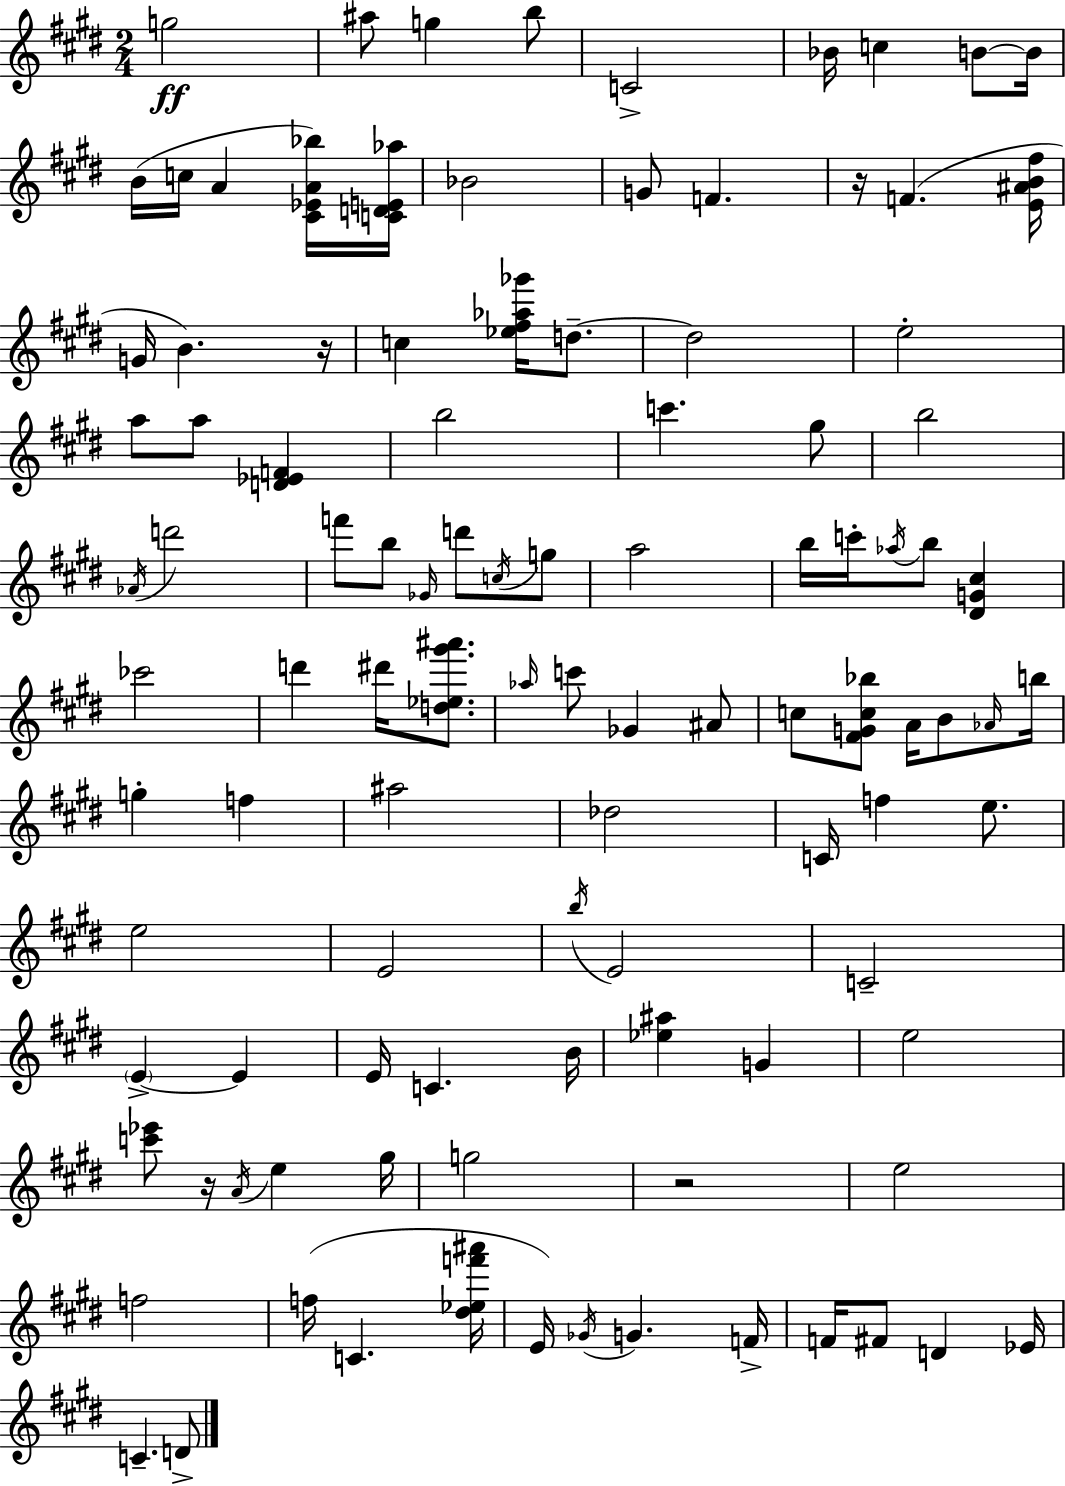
G5/h A#5/e G5/q B5/e C4/h Bb4/s C5/q B4/e B4/s B4/s C5/s A4/q [C#4,Eb4,A4,Bb5]/s [C4,D4,E4,Ab5]/s Bb4/h G4/e F4/q. R/s F4/q. [E4,A#4,B4,F#5]/s G4/s B4/q. R/s C5/q [Eb5,F#5,Ab5,Gb6]/s D5/e. D5/h E5/h A5/e A5/e [D4,Eb4,F4]/q B5/h C6/q. G#5/e B5/h {Ab4/s} D6/h F6/e B5/e {Gb4/s} D6/e {C5/s} G5/e A5/h B5/s C6/s {Ab5/s} B5/e [D#4,G4,C#5]/q Cb6/h D6/q D#6/s [D5,Eb5,G#6,A#6]/e. {Ab5/s} C6/e Gb4/q A#4/e C5/e [F#4,G4,C5,Bb5]/e A4/s B4/e {Ab4/s} B5/s G5/q F5/q A#5/h Db5/h C4/s F5/q E5/e. E5/h E4/h {B5/s} E4/h C4/h E4/q E4/q E4/s C4/q. B4/s [Eb5,A#5]/q G4/q E5/h [C6,Eb6]/e R/s {A4/s} E5/q G#5/s G5/h R/h E5/h F5/h F5/s C4/q. [D#5,Eb5,F6,A#6]/s E4/s {Gb4/s} G4/q. F4/s F4/s F#4/e D4/q Eb4/s C4/q. D4/e